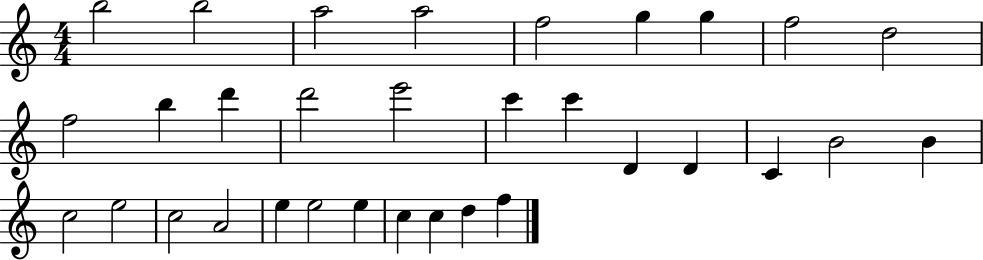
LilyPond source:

{
  \clef treble
  \numericTimeSignature
  \time 4/4
  \key c \major
  b''2 b''2 | a''2 a''2 | f''2 g''4 g''4 | f''2 d''2 | \break f''2 b''4 d'''4 | d'''2 e'''2 | c'''4 c'''4 d'4 d'4 | c'4 b'2 b'4 | \break c''2 e''2 | c''2 a'2 | e''4 e''2 e''4 | c''4 c''4 d''4 f''4 | \break \bar "|."
}